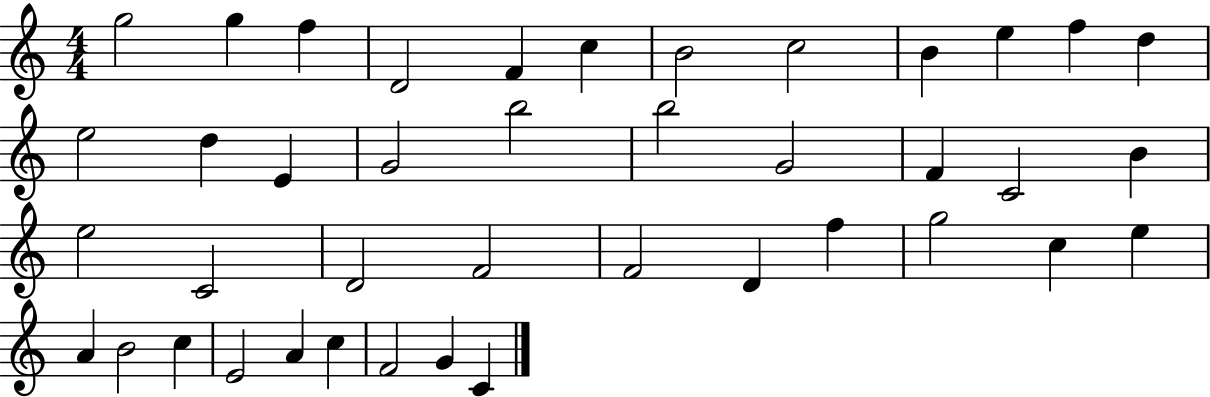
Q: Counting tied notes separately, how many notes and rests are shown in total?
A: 41